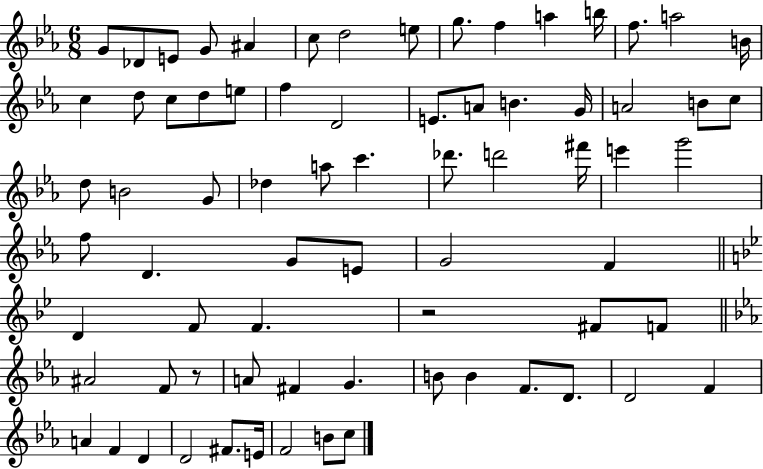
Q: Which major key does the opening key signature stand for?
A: Eb major